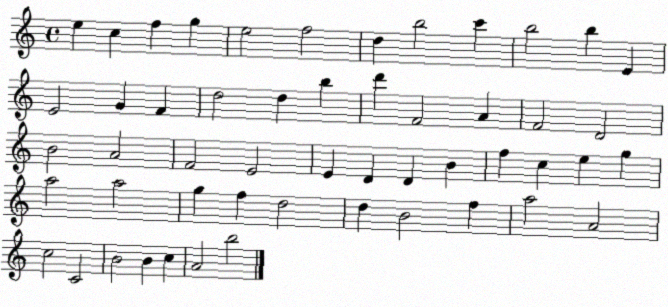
X:1
T:
M:C
L:1/8
K:C
e2 c2 f2 g2 | e4 f4 | d2 b4 c'2 | b4 b2 E2 |
E4 G2 F2 | d4 d2 b2 | d'2 F4 A2 | F4 D4 |
B4 A4 | F4 E4 | E2 D2 D2 B2 | f2 c2 e2 g2 |
a4 a4 | g2 f2 d4 | d2 B4 f2 | a4 A4 |
c4 C4 | B4 B2 c2 | A4 b4 |]